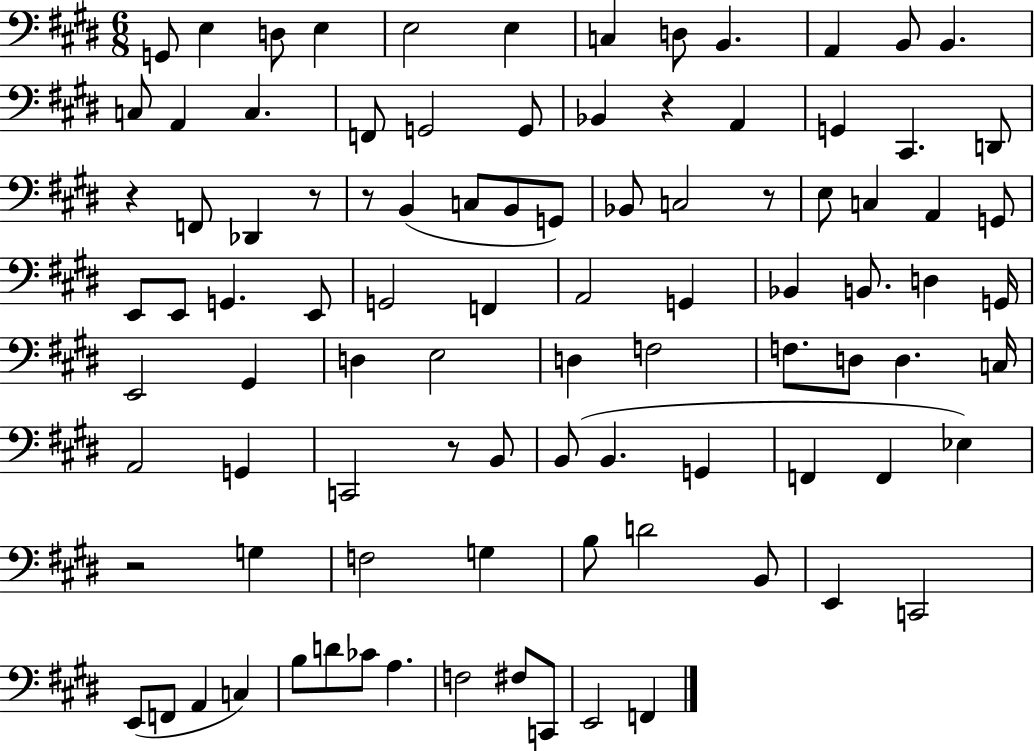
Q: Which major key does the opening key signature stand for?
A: E major